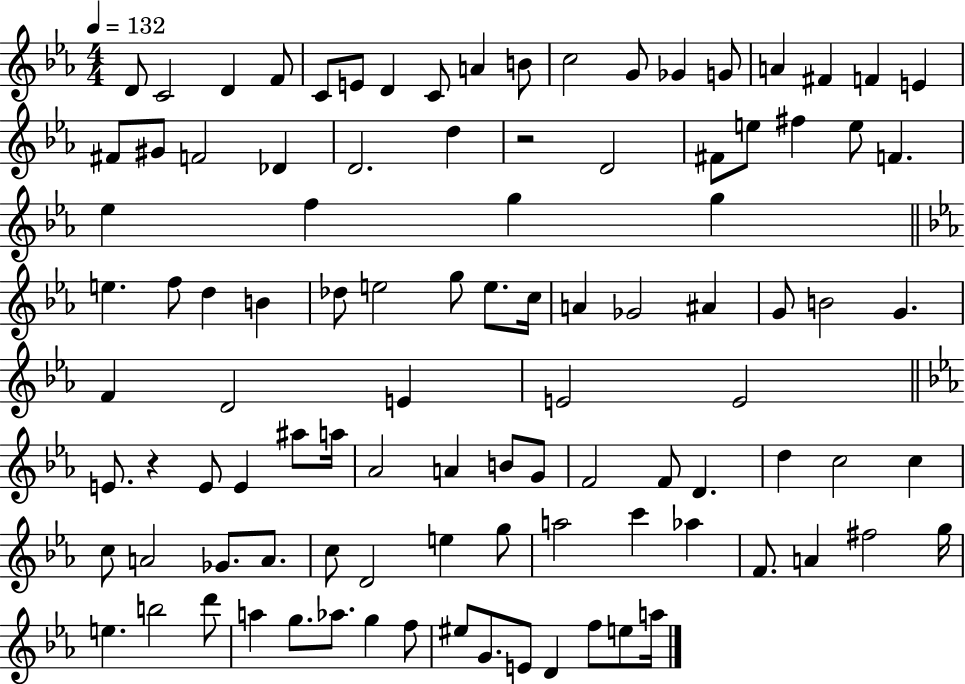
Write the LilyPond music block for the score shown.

{
  \clef treble
  \numericTimeSignature
  \time 4/4
  \key ees \major
  \tempo 4 = 132
  d'8 c'2 d'4 f'8 | c'8 e'8 d'4 c'8 a'4 b'8 | c''2 g'8 ges'4 g'8 | a'4 fis'4 f'4 e'4 | \break fis'8 gis'8 f'2 des'4 | d'2. d''4 | r2 d'2 | fis'8 e''8 fis''4 e''8 f'4. | \break ees''4 f''4 g''4 g''4 | \bar "||" \break \key c \minor e''4. f''8 d''4 b'4 | des''8 e''2 g''8 e''8. c''16 | a'4 ges'2 ais'4 | g'8 b'2 g'4. | \break f'4 d'2 e'4 | e'2 e'2 | \bar "||" \break \key ees \major e'8. r4 e'8 e'4 ais''8 a''16 | aes'2 a'4 b'8 g'8 | f'2 f'8 d'4. | d''4 c''2 c''4 | \break c''8 a'2 ges'8. a'8. | c''8 d'2 e''4 g''8 | a''2 c'''4 aes''4 | f'8. a'4 fis''2 g''16 | \break e''4. b''2 d'''8 | a''4 g''8. aes''8. g''4 f''8 | eis''8 g'8. e'8 d'4 f''8 e''8 a''16 | \bar "|."
}